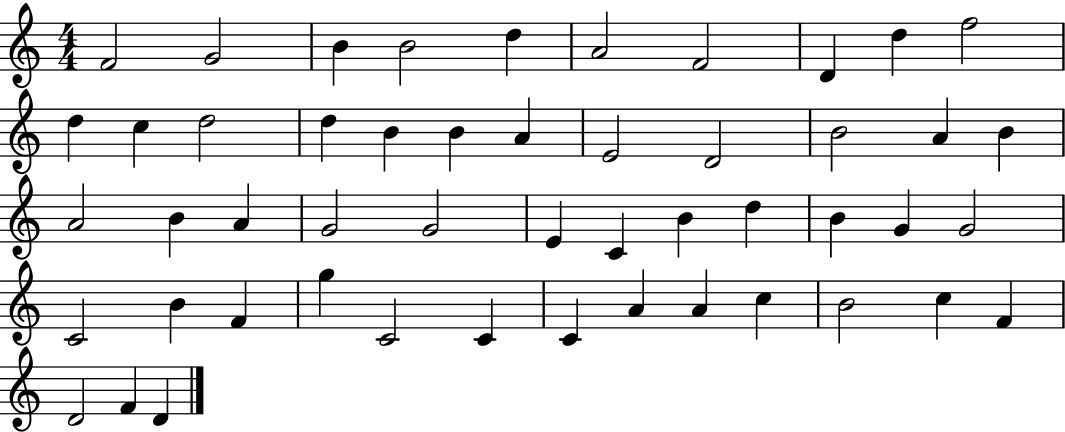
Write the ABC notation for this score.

X:1
T:
M:4/4
L:1/8
K:C
F4 G4 | B2 B4 d2 | A4 F4 | D2 d2 f4 |
d2 c2 d4 | d2 B2 B2 A2 | E4 D4 | B4 A2 B2 |
A4 B2 A2 | G4 G4 | E2 C2 B2 d2 | B2 G2 G4 |
C4 B2 F2 | g2 C4 C2 | C2 A2 A2 c2 | B4 c2 F2 |
D4 F2 D2 |]